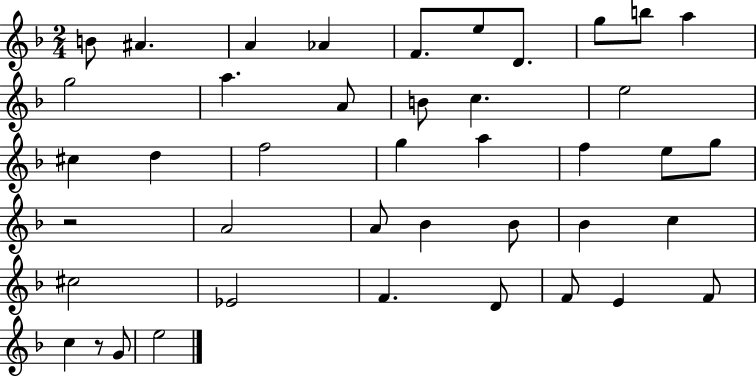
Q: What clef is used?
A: treble